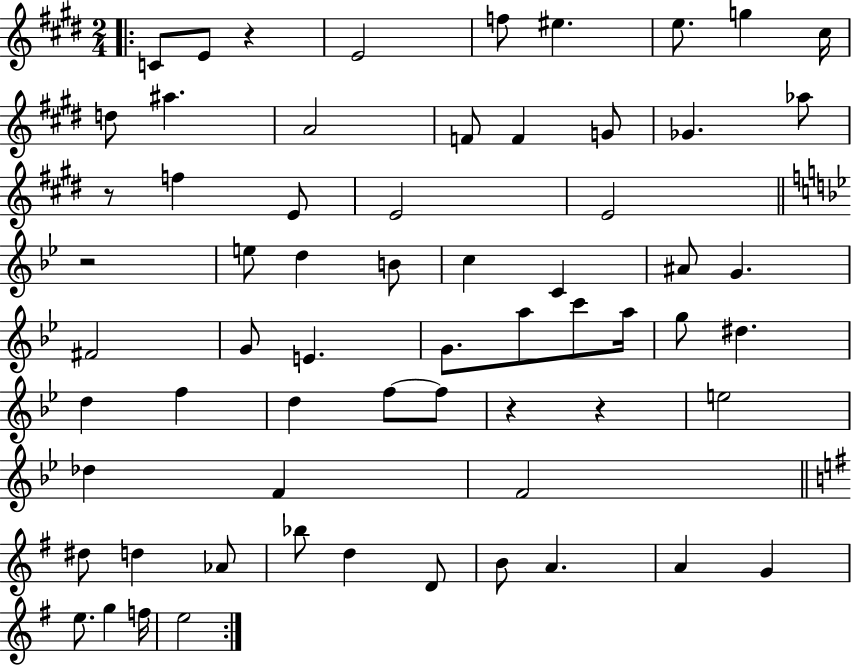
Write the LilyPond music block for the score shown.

{
  \clef treble
  \numericTimeSignature
  \time 2/4
  \key e \major
  \repeat volta 2 { \bar ".|:" c'8 e'8 r4 | e'2 | f''8 eis''4. | e''8. g''4 cis''16 | \break d''8 ais''4. | a'2 | f'8 f'4 g'8 | ges'4. aes''8 | \break r8 f''4 e'8 | e'2 | e'2 | \bar "||" \break \key bes \major r2 | e''8 d''4 b'8 | c''4 c'4 | ais'8 g'4. | \break fis'2 | g'8 e'4. | g'8. a''8 c'''8 a''16 | g''8 dis''4. | \break d''4 f''4 | d''4 f''8~ f''8 | r4 r4 | e''2 | \break des''4 f'4 | f'2 | \bar "||" \break \key g \major dis''8 d''4 aes'8 | bes''8 d''4 d'8 | b'8 a'4. | a'4 g'4 | \break e''8. g''4 f''16 | e''2 | }
}